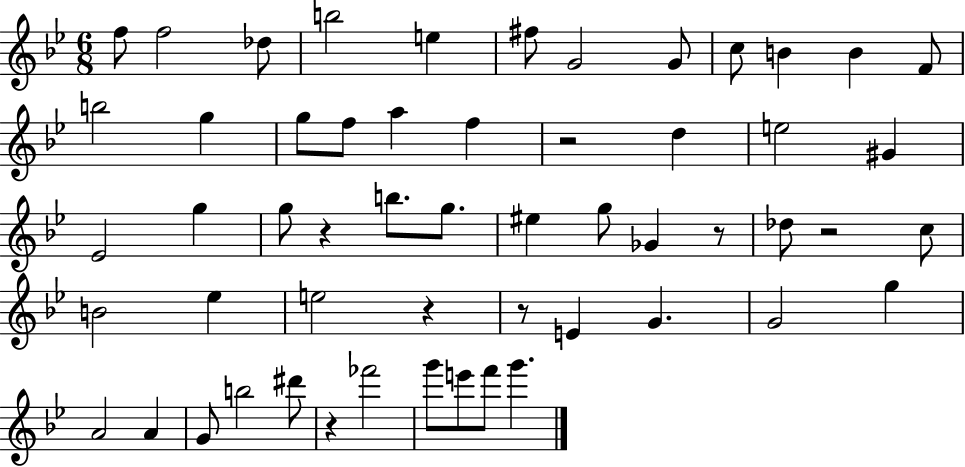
F5/e F5/h Db5/e B5/h E5/q F#5/e G4/h G4/e C5/e B4/q B4/q F4/e B5/h G5/q G5/e F5/e A5/q F5/q R/h D5/q E5/h G#4/q Eb4/h G5/q G5/e R/q B5/e. G5/e. E#5/q G5/e Gb4/q R/e Db5/e R/h C5/e B4/h Eb5/q E5/h R/q R/e E4/q G4/q. G4/h G5/q A4/h A4/q G4/e B5/h D#6/e R/q Fb6/h G6/e E6/e F6/e G6/q.